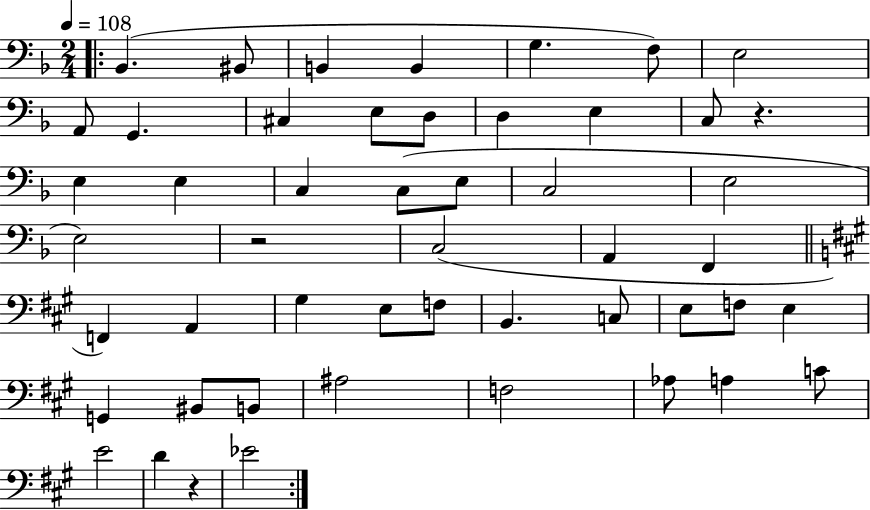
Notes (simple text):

Bb2/q. B#2/e B2/q B2/q G3/q. F3/e E3/h A2/e G2/q. C#3/q E3/e D3/e D3/q E3/q C3/e R/q. E3/q E3/q C3/q C3/e E3/e C3/h E3/h E3/h R/h C3/h A2/q F2/q F2/q A2/q G#3/q E3/e F3/e B2/q. C3/e E3/e F3/e E3/q G2/q B#2/e B2/e A#3/h F3/h Ab3/e A3/q C4/e E4/h D4/q R/q Eb4/h